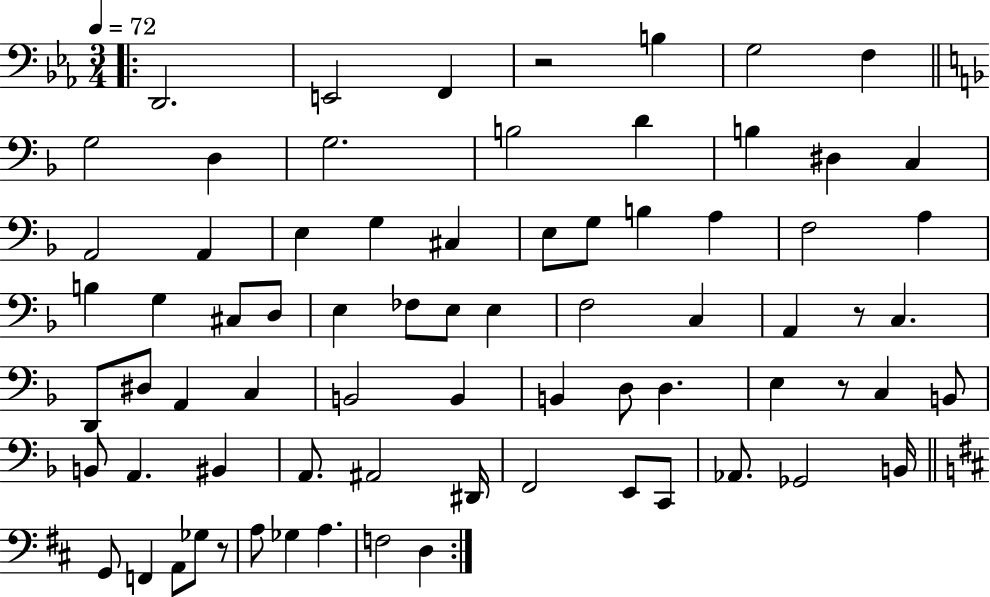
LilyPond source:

{
  \clef bass
  \numericTimeSignature
  \time 3/4
  \key ees \major
  \tempo 4 = 72
  \repeat volta 2 { \bar ".|:" d,2. | e,2 f,4 | r2 b4 | g2 f4 | \break \bar "||" \break \key f \major g2 d4 | g2. | b2 d'4 | b4 dis4 c4 | \break a,2 a,4 | e4 g4 cis4 | e8 g8 b4 a4 | f2 a4 | \break b4 g4 cis8 d8 | e4 fes8 e8 e4 | f2 c4 | a,4 r8 c4. | \break d,8 dis8 a,4 c4 | b,2 b,4 | b,4 d8 d4. | e4 r8 c4 b,8 | \break b,8 a,4. bis,4 | a,8. ais,2 dis,16 | f,2 e,8 c,8 | aes,8. ges,2 b,16 | \break \bar "||" \break \key b \minor g,8 f,4 a,8 ges8 r8 | a8 ges4 a4. | f2 d4 | }
}